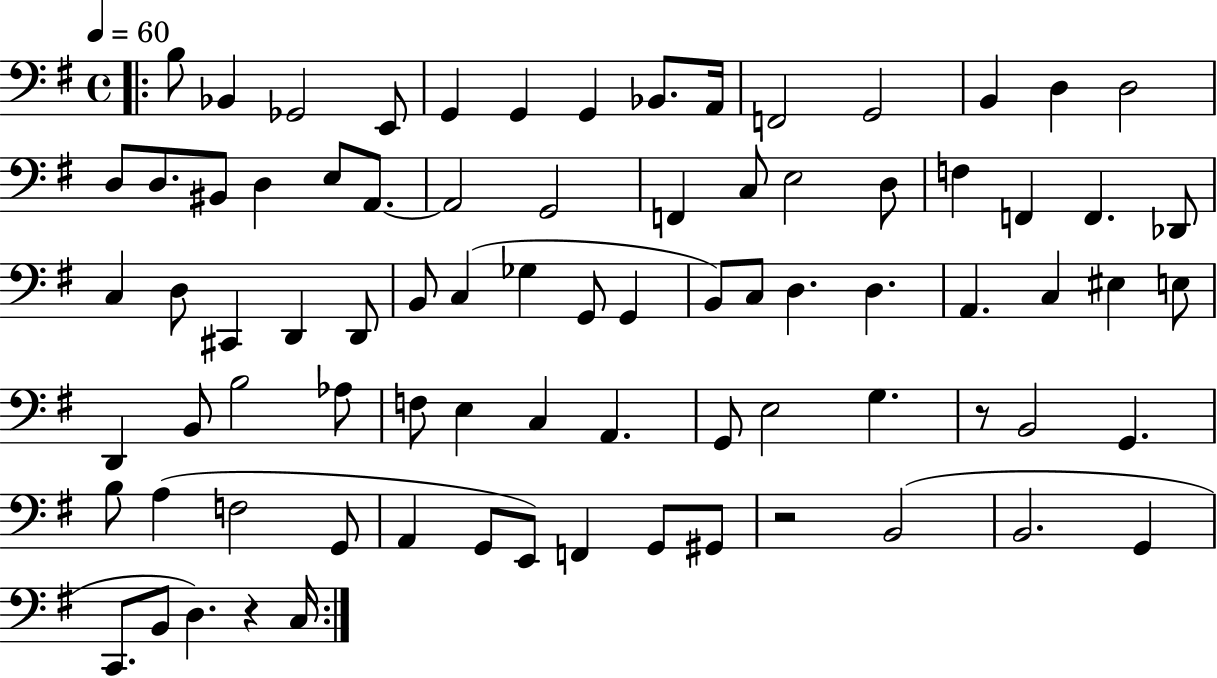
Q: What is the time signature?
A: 4/4